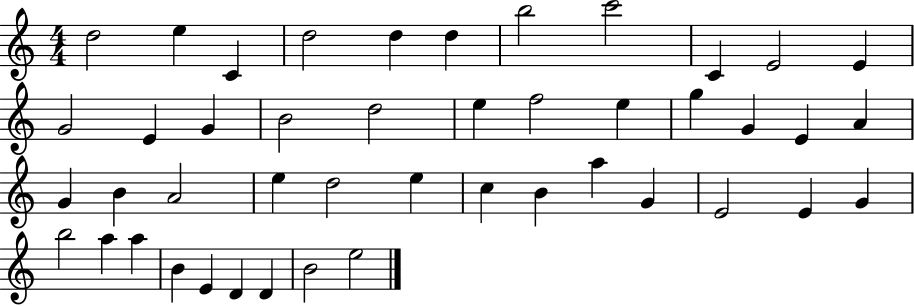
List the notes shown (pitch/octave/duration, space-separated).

D5/h E5/q C4/q D5/h D5/q D5/q B5/h C6/h C4/q E4/h E4/q G4/h E4/q G4/q B4/h D5/h E5/q F5/h E5/q G5/q G4/q E4/q A4/q G4/q B4/q A4/h E5/q D5/h E5/q C5/q B4/q A5/q G4/q E4/h E4/q G4/q B5/h A5/q A5/q B4/q E4/q D4/q D4/q B4/h E5/h